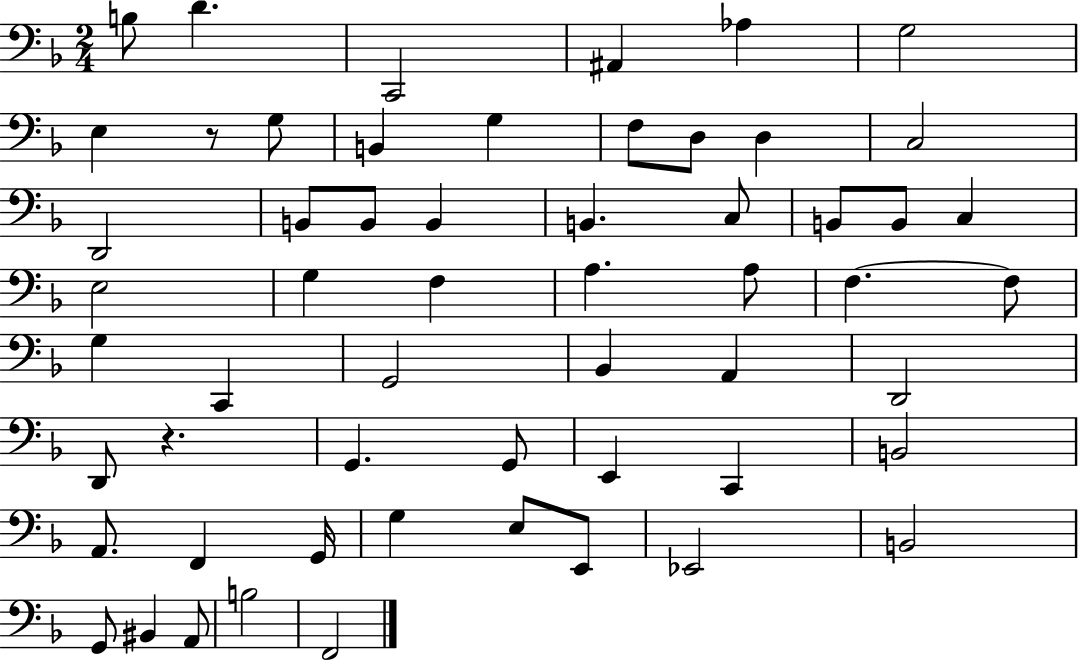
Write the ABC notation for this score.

X:1
T:
M:2/4
L:1/8
K:F clef=bass
=B, D3 | C,,4 | ^A,,2 _A,2 | G,4 |
E,2 z G, | =B,,2 G,2 | F, D, D,2 | C,4 |
D,,4 | =B,, =B,, =B,,2 | =B,,3 C, | =B,, =B,, C,2 |
E,4 | G,2 F,2 | A,3 A, | F,3- F, |
G,2 C,,2 | G,,4 | B,,2 A,,2 | D,,4 |
D,, z3 | G,,3 G,, | E,,2 C,,2 | =B,,4 |
A,,3/2 F,,2 G,,/2 | G,2 E, E,, | _E,,4 | =B,,4 |
G,, ^B,,2 A,, | =B,4 | F,,4 |]